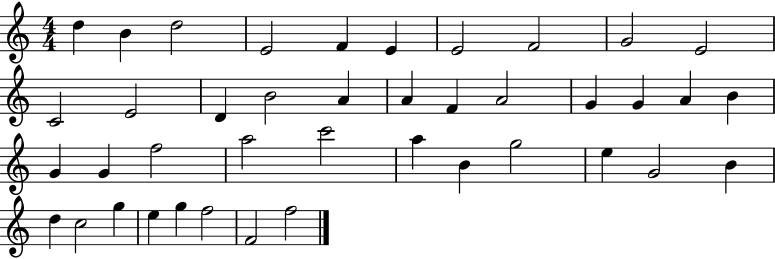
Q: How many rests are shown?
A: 0